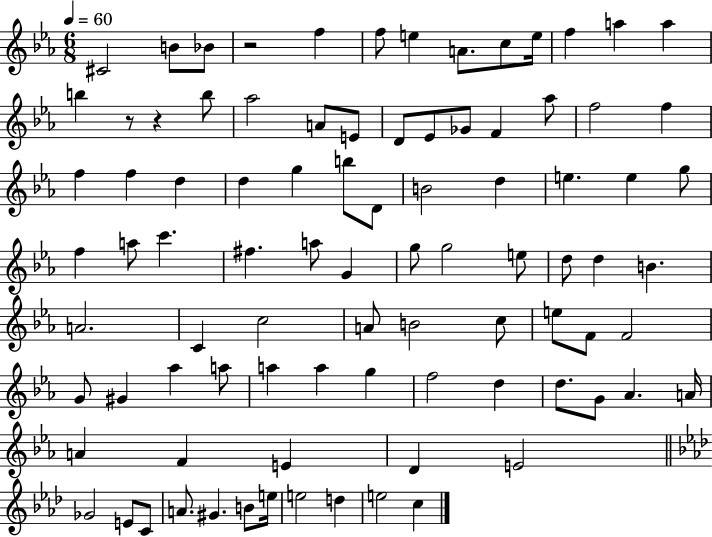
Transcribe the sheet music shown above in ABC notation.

X:1
T:
M:6/8
L:1/8
Q:1/4=60
K:Eb
^C4 =B _B | z4 f2 | f =e2 =A3/2 c =e/2 | f2 =a2 =a2 |
=b2 z z2 =b | a4 =A =E | D E _G F2 a | f4 f2 |
f2 f2 d2 | d2 g2 =b D | =B4 d2 | =e3 =e2 g |
f2 =a c'3 | ^f3 =a G2 | g g4 =e | d d2 =B3 |
=A6 | C2 c4 | =A =B4 c | =e F F4 |
G ^G2 a2 =a | =a2 =a2 g2 | f4 d2 | d3/2 G A3 =A/2 |
=A2 F2 =E2 | D2 =E4 ||
K:Ab
_G4 =E C | =A3/2 ^G3 =B =e/2 | =e4 =d2 | =e4 c2 |]